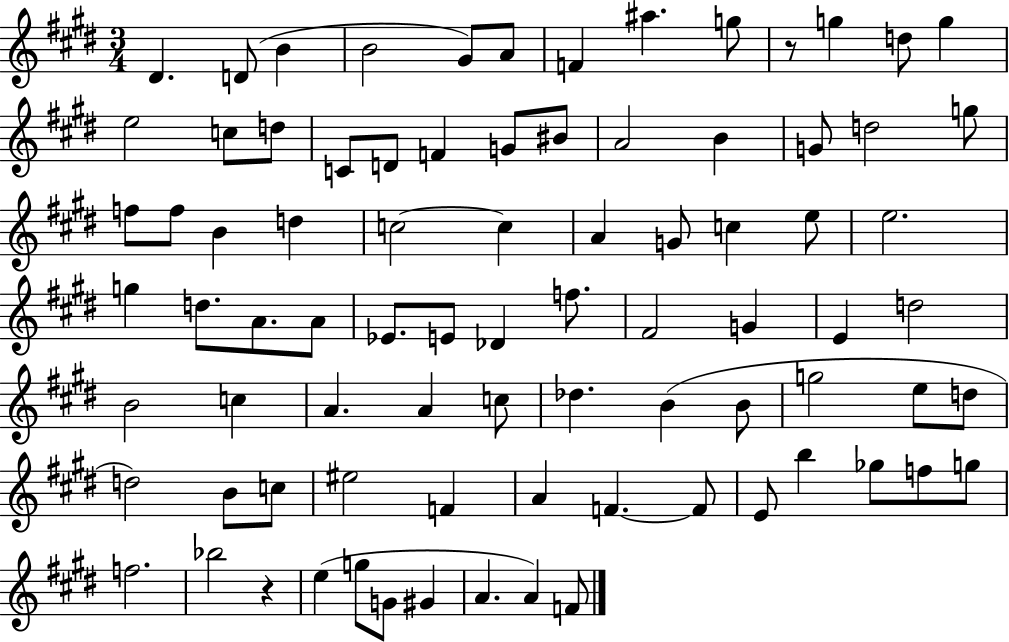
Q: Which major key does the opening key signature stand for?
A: E major